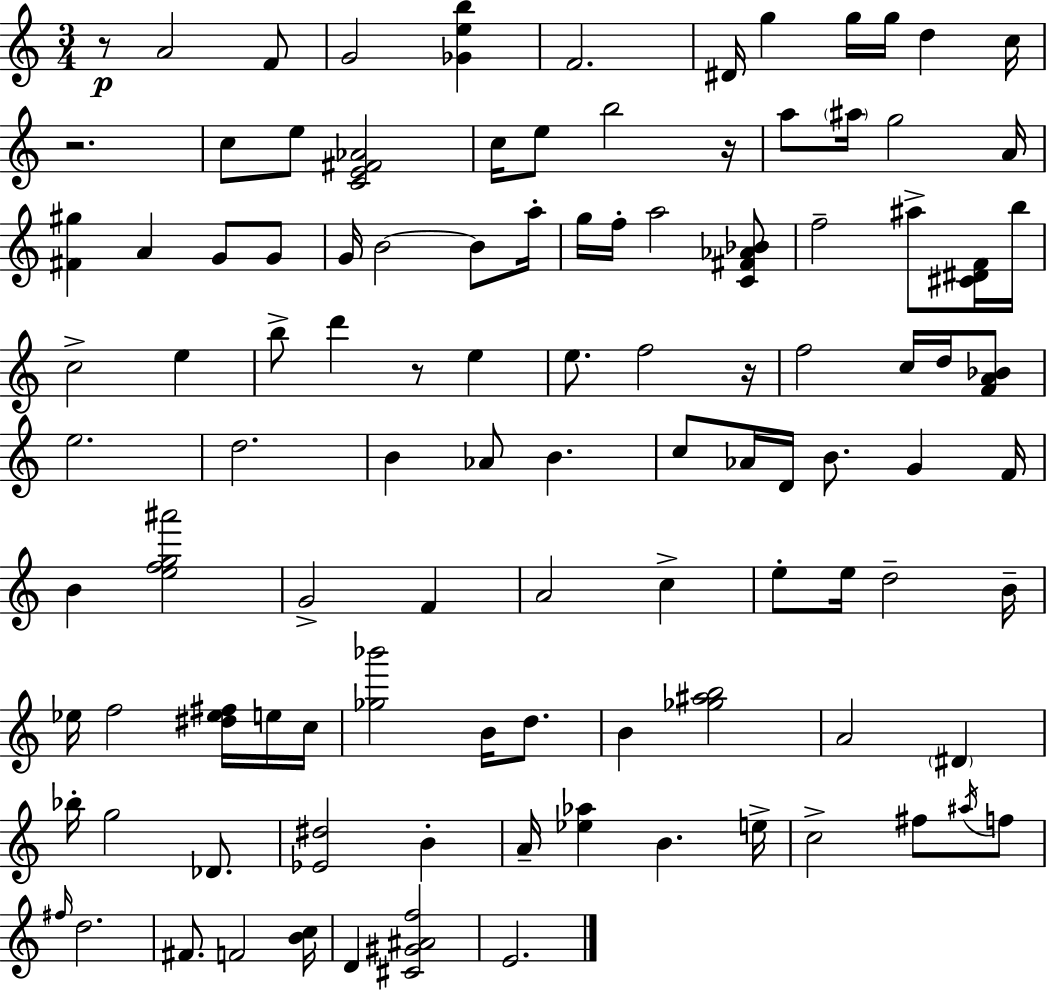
R/e A4/h F4/e G4/h [Gb4,E5,B5]/q F4/h. D#4/s G5/q G5/s G5/s D5/q C5/s R/h. C5/e E5/e [C4,E4,F#4,Ab4]/h C5/s E5/e B5/h R/s A5/e A#5/s G5/h A4/s [F#4,G#5]/q A4/q G4/e G4/e G4/s B4/h B4/e A5/s G5/s F5/s A5/h [C4,F#4,Ab4,Bb4]/e F5/h A#5/e [C#4,D#4,F4]/s B5/s C5/h E5/q B5/e D6/q R/e E5/q E5/e. F5/h R/s F5/h C5/s D5/s [F4,A4,Bb4]/e E5/h. D5/h. B4/q Ab4/e B4/q. C5/e Ab4/s D4/s B4/e. G4/q F4/s B4/q [E5,F5,G5,A#6]/h G4/h F4/q A4/h C5/q E5/e E5/s D5/h B4/s Eb5/s F5/h [D#5,Eb5,F#5]/s E5/s C5/s [Gb5,Bb6]/h B4/s D5/e. B4/q [Gb5,A#5,B5]/h A4/h D#4/q Bb5/s G5/h Db4/e. [Eb4,D#5]/h B4/q A4/s [Eb5,Ab5]/q B4/q. E5/s C5/h F#5/e {A#5/s} F5/e {F#5/s} D5/h. F#4/e. F4/h [B4,C5]/s D4/q [C#4,G#4,A#4,F5]/h E4/h.